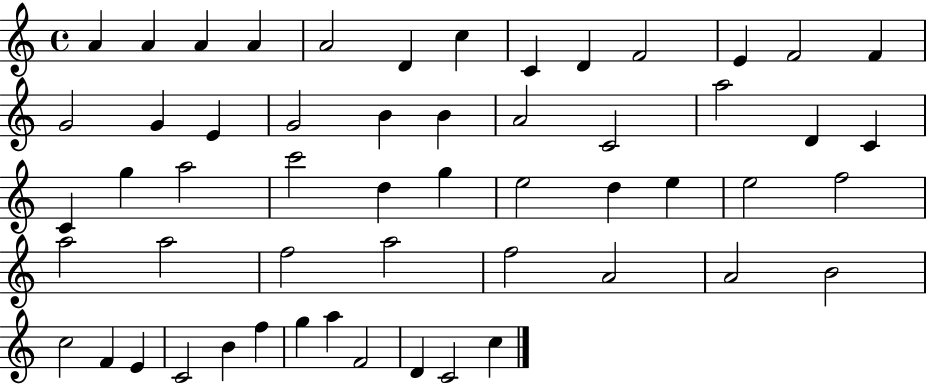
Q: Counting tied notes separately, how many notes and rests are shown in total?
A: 55